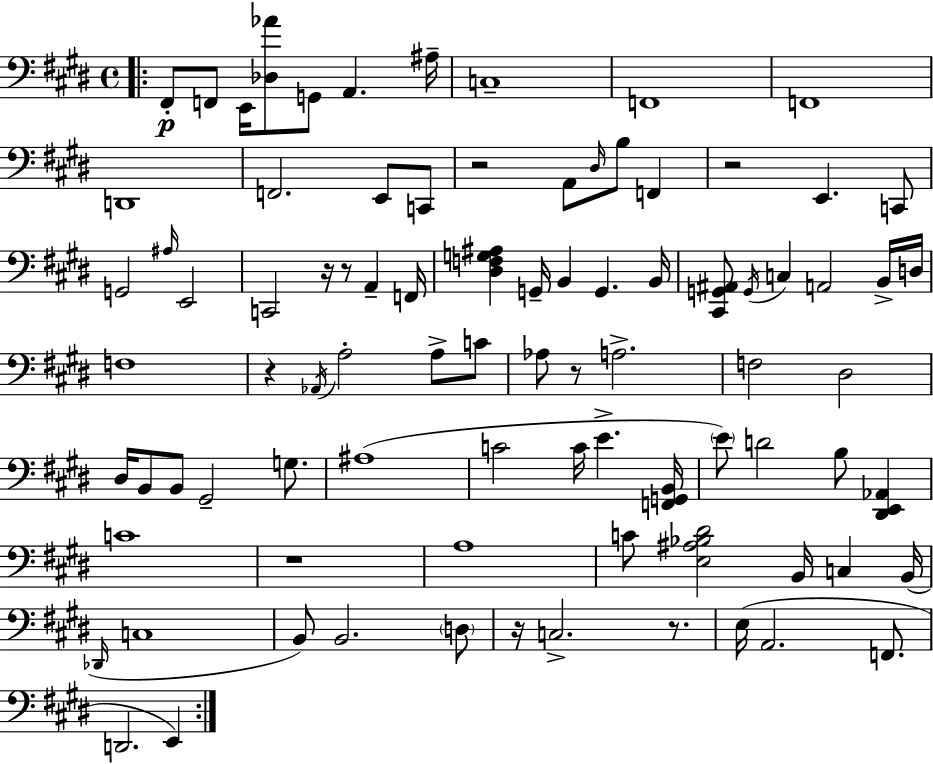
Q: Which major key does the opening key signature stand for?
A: E major